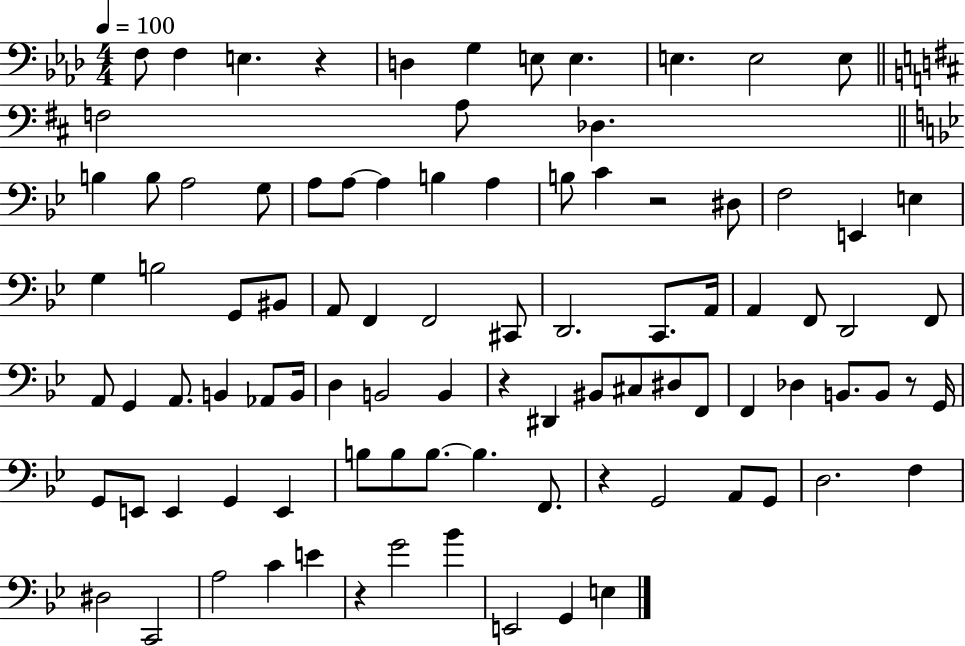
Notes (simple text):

F3/e F3/q E3/q. R/q D3/q G3/q E3/e E3/q. E3/q. E3/h E3/e F3/h A3/e Db3/q. B3/q B3/e A3/h G3/e A3/e A3/e A3/q B3/q A3/q B3/e C4/q R/h D#3/e F3/h E2/q E3/q G3/q B3/h G2/e B#2/e A2/e F2/q F2/h C#2/e D2/h. C2/e. A2/s A2/q F2/e D2/h F2/e A2/e G2/q A2/e. B2/q Ab2/e B2/s D3/q B2/h B2/q R/q D#2/q B#2/e C#3/e D#3/e F2/e F2/q Db3/q B2/e. B2/e R/e G2/s G2/e E2/e E2/q G2/q E2/q B3/e B3/e B3/e. B3/q. F2/e. R/q G2/h A2/e G2/e D3/h. F3/q D#3/h C2/h A3/h C4/q E4/q R/q G4/h Bb4/q E2/h G2/q E3/q